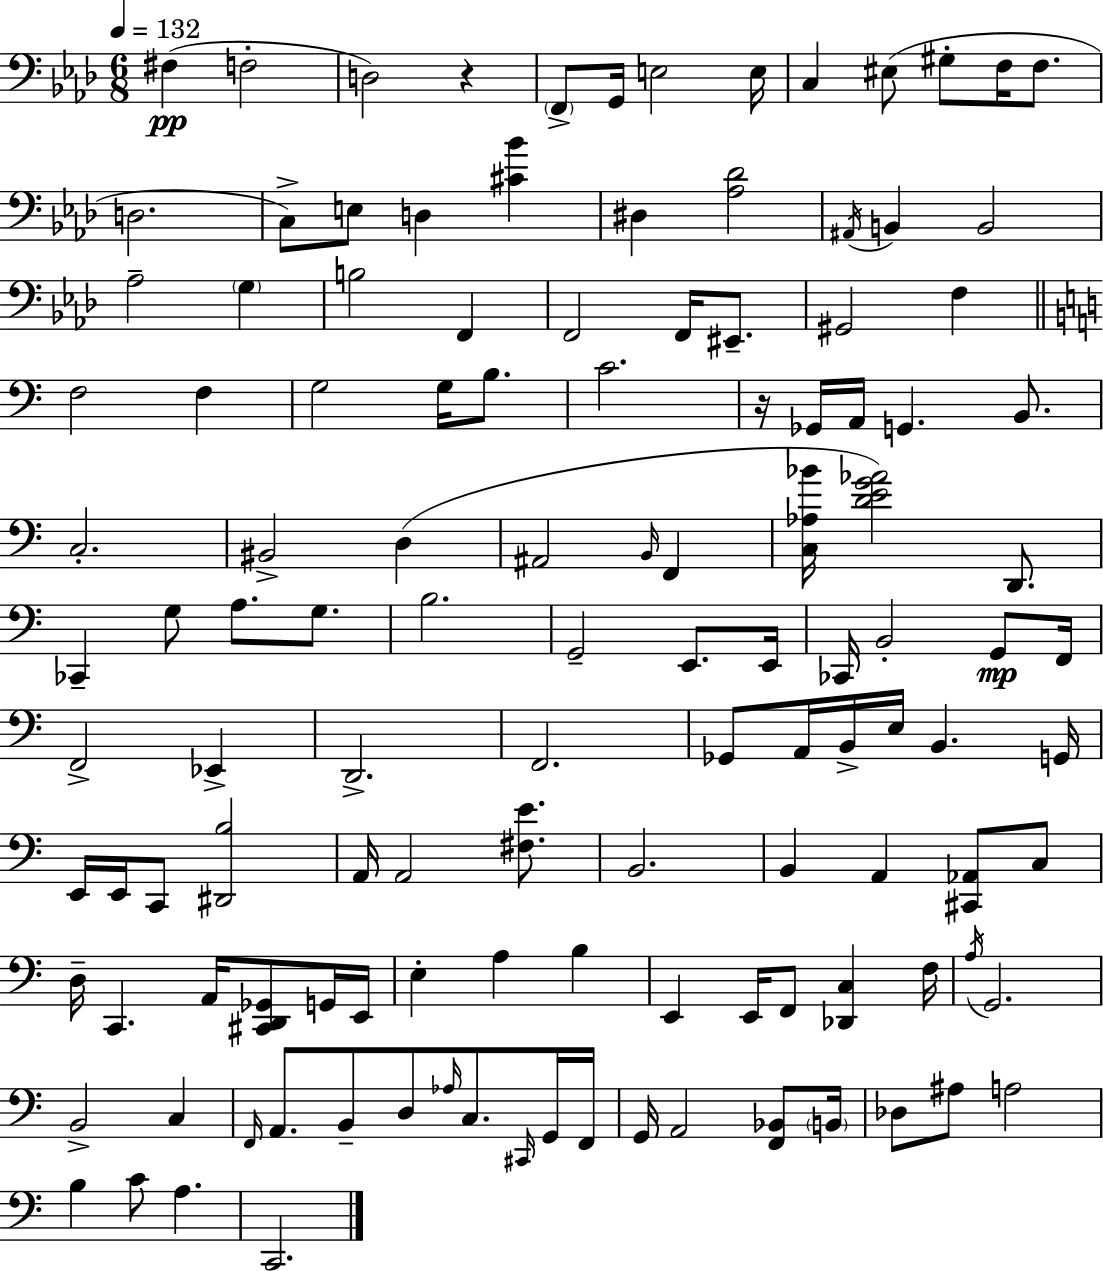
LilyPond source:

{
  \clef bass
  \numericTimeSignature
  \time 6/8
  \key f \minor
  \tempo 4 = 132
  fis4(\pp f2-. | d2) r4 | \parenthesize f,8-> g,16 e2 e16 | c4 eis8( gis8-. f16 f8. | \break d2. | c8->) e8 d4 <cis' bes'>4 | dis4 <aes des'>2 | \acciaccatura { ais,16 } b,4 b,2 | \break aes2-- \parenthesize g4 | b2 f,4 | f,2 f,16 eis,8.-- | gis,2 f4 | \break \bar "||" \break \key c \major f2 f4 | g2 g16 b8. | c'2. | r16 ges,16 a,16 g,4. b,8. | \break c2.-. | bis,2-> d4( | ais,2 \grace { b,16 } f,4 | <c aes bes'>16 <d' e' g' aes'>2) d,8. | \break ces,4-- g8 a8. g8. | b2. | g,2-- e,8. e,16 | ces,16 b,2-. g,8\mp f,16 | \break f,2-> ees,4-> | d,2.-> | f,2. | ges,8 a,16 b,16-> e16 b,4. g,16 | \break e,16 e,16 c,8 <dis, b>2 | a,16 a,2 <fis e'>8. | b,2. | b,4 a,4 <cis, aes,>8 c8 | \break d16-- c,4. a,16 <cis, d, ges,>8 g,16 e,16 | e4-. a4 b4 | e,4 e,16 f,8 <des, c>4 f16 | \acciaccatura { a16 } g,2. | \break b,2-> c4 | \grace { f,16 } a,8. b,8-- d8 \grace { aes16 } c8. \grace { cis,16 } g,16 f,16 | g,16 a,2 <f, bes,>8 \parenthesize b,16 | des8 ais8 a2 | \break b4 c'8 a4. | c,2. | \bar "|."
}